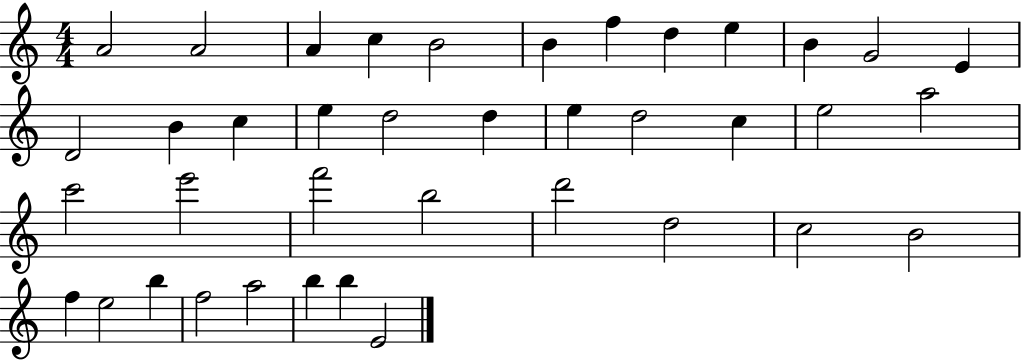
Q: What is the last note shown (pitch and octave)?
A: E4